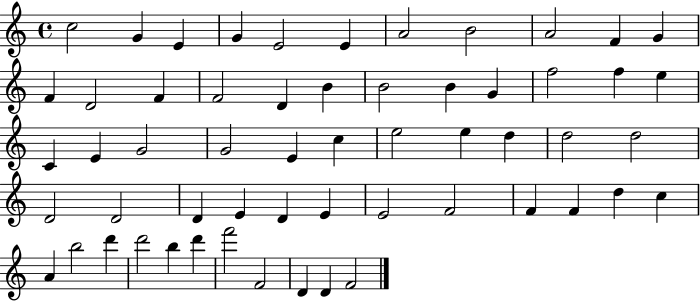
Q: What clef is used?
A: treble